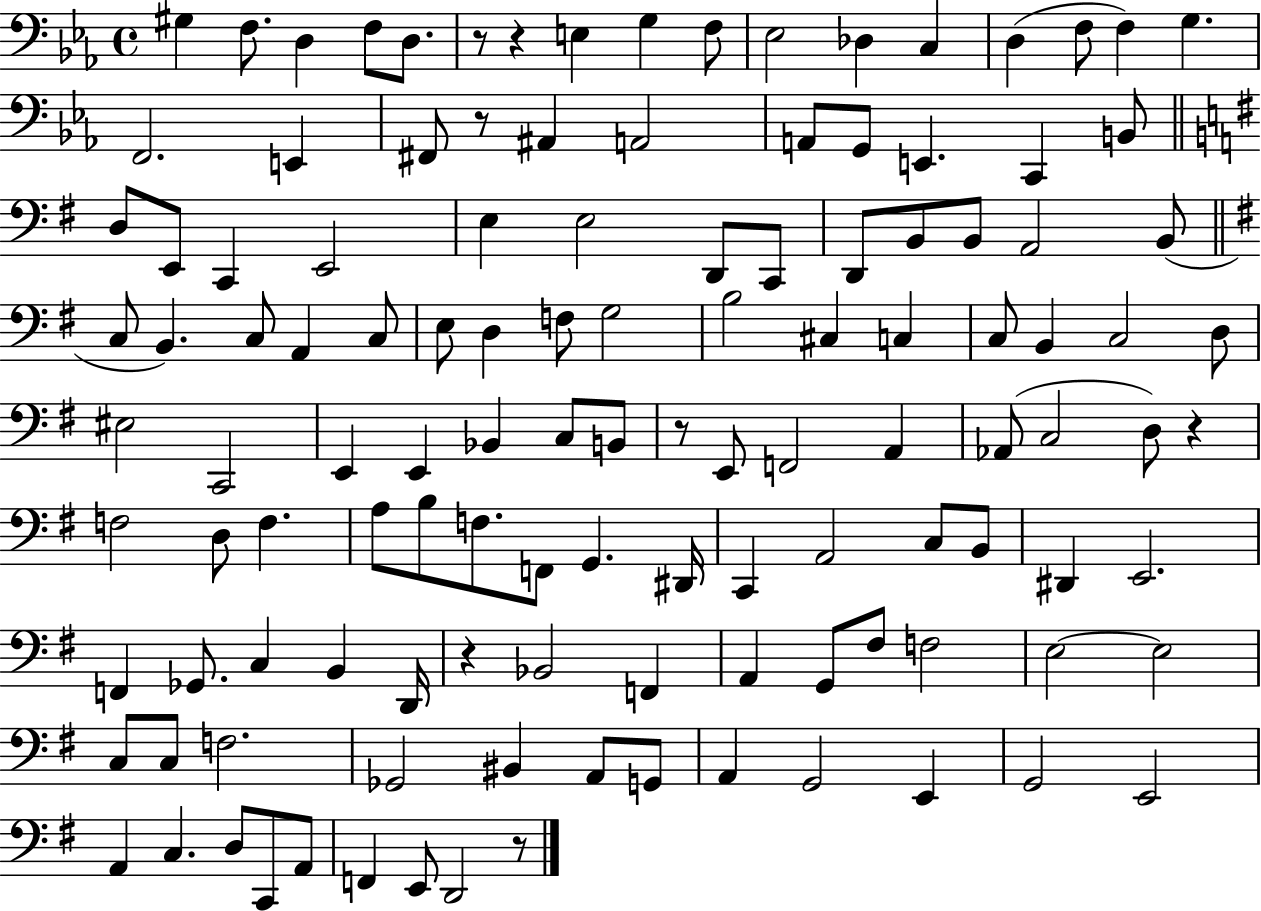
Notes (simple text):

G#3/q F3/e. D3/q F3/e D3/e. R/e R/q E3/q G3/q F3/e Eb3/h Db3/q C3/q D3/q F3/e F3/q G3/q. F2/h. E2/q F#2/e R/e A#2/q A2/h A2/e G2/e E2/q. C2/q B2/e D3/e E2/e C2/q E2/h E3/q E3/h D2/e C2/e D2/e B2/e B2/e A2/h B2/e C3/e B2/q. C3/e A2/q C3/e E3/e D3/q F3/e G3/h B3/h C#3/q C3/q C3/e B2/q C3/h D3/e E#3/h C2/h E2/q E2/q Bb2/q C3/e B2/e R/e E2/e F2/h A2/q Ab2/e C3/h D3/e R/q F3/h D3/e F3/q. A3/e B3/e F3/e. F2/e G2/q. D#2/s C2/q A2/h C3/e B2/e D#2/q E2/h. F2/q Gb2/e. C3/q B2/q D2/s R/q Bb2/h F2/q A2/q G2/e F#3/e F3/h E3/h E3/h C3/e C3/e F3/h. Gb2/h B#2/q A2/e G2/e A2/q G2/h E2/q G2/h E2/h A2/q C3/q. D3/e C2/e A2/e F2/q E2/e D2/h R/e